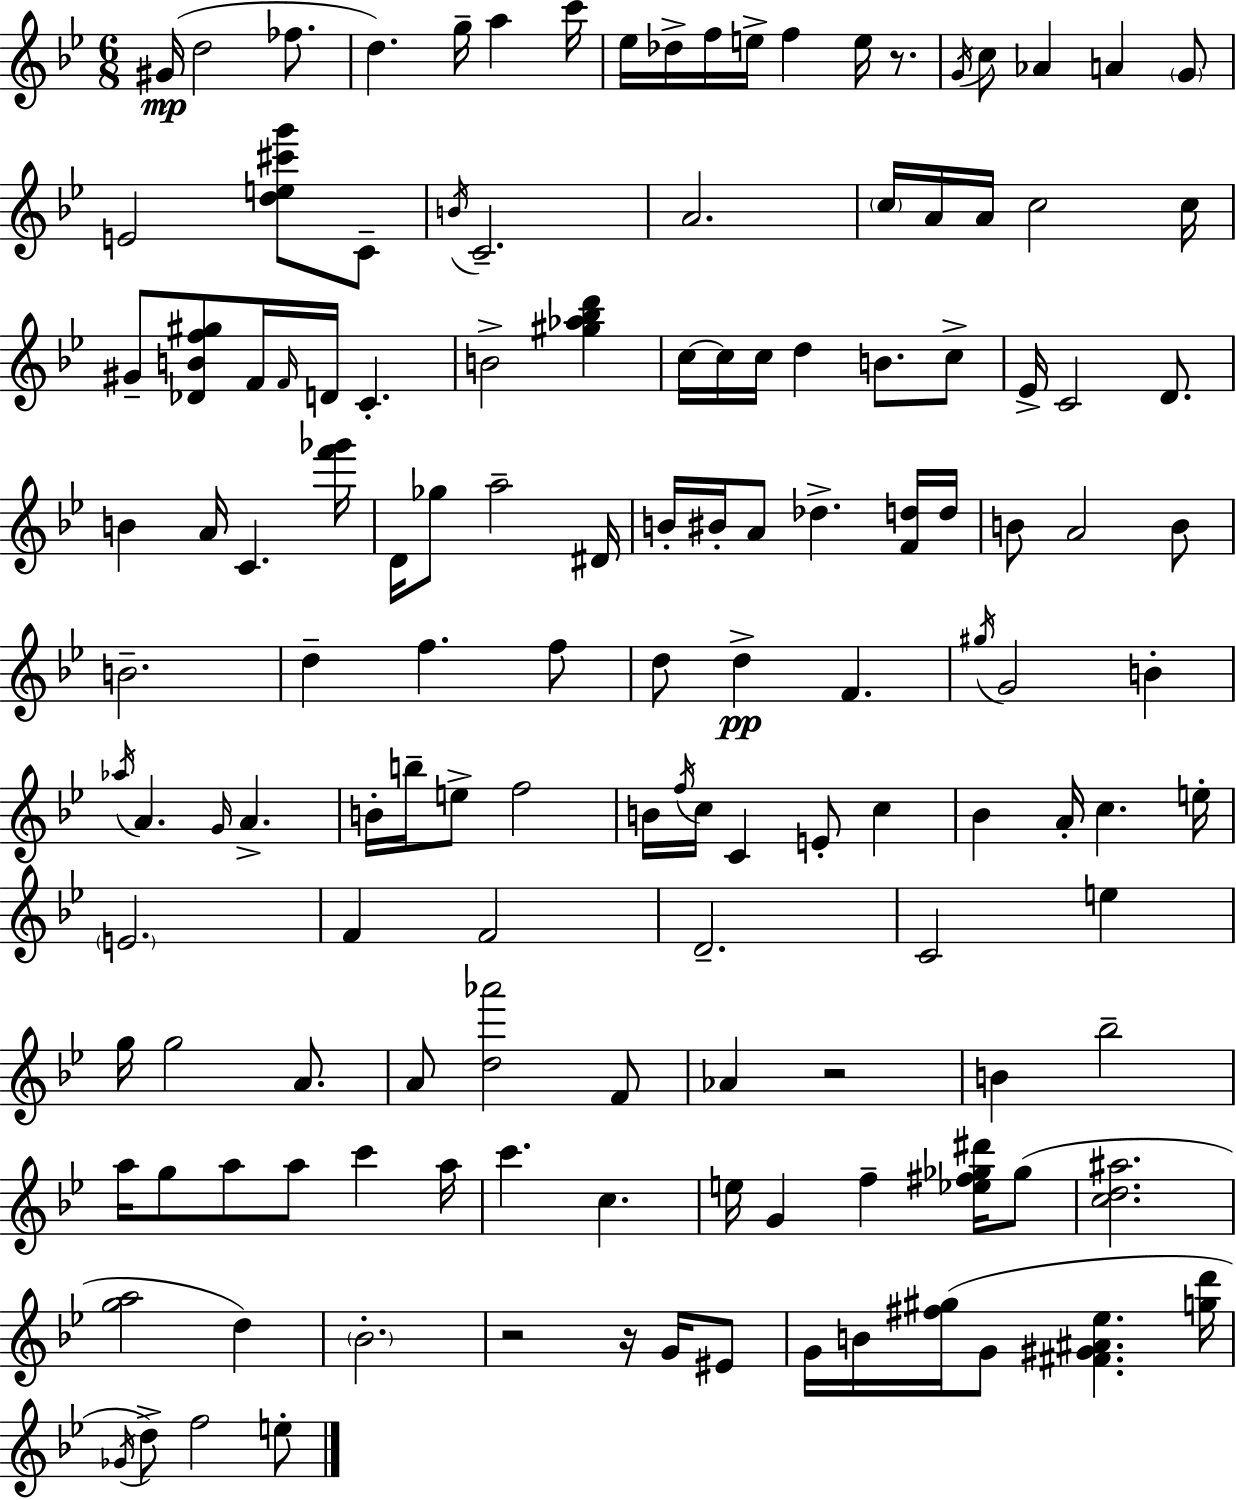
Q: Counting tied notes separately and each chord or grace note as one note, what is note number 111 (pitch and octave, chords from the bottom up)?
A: C6